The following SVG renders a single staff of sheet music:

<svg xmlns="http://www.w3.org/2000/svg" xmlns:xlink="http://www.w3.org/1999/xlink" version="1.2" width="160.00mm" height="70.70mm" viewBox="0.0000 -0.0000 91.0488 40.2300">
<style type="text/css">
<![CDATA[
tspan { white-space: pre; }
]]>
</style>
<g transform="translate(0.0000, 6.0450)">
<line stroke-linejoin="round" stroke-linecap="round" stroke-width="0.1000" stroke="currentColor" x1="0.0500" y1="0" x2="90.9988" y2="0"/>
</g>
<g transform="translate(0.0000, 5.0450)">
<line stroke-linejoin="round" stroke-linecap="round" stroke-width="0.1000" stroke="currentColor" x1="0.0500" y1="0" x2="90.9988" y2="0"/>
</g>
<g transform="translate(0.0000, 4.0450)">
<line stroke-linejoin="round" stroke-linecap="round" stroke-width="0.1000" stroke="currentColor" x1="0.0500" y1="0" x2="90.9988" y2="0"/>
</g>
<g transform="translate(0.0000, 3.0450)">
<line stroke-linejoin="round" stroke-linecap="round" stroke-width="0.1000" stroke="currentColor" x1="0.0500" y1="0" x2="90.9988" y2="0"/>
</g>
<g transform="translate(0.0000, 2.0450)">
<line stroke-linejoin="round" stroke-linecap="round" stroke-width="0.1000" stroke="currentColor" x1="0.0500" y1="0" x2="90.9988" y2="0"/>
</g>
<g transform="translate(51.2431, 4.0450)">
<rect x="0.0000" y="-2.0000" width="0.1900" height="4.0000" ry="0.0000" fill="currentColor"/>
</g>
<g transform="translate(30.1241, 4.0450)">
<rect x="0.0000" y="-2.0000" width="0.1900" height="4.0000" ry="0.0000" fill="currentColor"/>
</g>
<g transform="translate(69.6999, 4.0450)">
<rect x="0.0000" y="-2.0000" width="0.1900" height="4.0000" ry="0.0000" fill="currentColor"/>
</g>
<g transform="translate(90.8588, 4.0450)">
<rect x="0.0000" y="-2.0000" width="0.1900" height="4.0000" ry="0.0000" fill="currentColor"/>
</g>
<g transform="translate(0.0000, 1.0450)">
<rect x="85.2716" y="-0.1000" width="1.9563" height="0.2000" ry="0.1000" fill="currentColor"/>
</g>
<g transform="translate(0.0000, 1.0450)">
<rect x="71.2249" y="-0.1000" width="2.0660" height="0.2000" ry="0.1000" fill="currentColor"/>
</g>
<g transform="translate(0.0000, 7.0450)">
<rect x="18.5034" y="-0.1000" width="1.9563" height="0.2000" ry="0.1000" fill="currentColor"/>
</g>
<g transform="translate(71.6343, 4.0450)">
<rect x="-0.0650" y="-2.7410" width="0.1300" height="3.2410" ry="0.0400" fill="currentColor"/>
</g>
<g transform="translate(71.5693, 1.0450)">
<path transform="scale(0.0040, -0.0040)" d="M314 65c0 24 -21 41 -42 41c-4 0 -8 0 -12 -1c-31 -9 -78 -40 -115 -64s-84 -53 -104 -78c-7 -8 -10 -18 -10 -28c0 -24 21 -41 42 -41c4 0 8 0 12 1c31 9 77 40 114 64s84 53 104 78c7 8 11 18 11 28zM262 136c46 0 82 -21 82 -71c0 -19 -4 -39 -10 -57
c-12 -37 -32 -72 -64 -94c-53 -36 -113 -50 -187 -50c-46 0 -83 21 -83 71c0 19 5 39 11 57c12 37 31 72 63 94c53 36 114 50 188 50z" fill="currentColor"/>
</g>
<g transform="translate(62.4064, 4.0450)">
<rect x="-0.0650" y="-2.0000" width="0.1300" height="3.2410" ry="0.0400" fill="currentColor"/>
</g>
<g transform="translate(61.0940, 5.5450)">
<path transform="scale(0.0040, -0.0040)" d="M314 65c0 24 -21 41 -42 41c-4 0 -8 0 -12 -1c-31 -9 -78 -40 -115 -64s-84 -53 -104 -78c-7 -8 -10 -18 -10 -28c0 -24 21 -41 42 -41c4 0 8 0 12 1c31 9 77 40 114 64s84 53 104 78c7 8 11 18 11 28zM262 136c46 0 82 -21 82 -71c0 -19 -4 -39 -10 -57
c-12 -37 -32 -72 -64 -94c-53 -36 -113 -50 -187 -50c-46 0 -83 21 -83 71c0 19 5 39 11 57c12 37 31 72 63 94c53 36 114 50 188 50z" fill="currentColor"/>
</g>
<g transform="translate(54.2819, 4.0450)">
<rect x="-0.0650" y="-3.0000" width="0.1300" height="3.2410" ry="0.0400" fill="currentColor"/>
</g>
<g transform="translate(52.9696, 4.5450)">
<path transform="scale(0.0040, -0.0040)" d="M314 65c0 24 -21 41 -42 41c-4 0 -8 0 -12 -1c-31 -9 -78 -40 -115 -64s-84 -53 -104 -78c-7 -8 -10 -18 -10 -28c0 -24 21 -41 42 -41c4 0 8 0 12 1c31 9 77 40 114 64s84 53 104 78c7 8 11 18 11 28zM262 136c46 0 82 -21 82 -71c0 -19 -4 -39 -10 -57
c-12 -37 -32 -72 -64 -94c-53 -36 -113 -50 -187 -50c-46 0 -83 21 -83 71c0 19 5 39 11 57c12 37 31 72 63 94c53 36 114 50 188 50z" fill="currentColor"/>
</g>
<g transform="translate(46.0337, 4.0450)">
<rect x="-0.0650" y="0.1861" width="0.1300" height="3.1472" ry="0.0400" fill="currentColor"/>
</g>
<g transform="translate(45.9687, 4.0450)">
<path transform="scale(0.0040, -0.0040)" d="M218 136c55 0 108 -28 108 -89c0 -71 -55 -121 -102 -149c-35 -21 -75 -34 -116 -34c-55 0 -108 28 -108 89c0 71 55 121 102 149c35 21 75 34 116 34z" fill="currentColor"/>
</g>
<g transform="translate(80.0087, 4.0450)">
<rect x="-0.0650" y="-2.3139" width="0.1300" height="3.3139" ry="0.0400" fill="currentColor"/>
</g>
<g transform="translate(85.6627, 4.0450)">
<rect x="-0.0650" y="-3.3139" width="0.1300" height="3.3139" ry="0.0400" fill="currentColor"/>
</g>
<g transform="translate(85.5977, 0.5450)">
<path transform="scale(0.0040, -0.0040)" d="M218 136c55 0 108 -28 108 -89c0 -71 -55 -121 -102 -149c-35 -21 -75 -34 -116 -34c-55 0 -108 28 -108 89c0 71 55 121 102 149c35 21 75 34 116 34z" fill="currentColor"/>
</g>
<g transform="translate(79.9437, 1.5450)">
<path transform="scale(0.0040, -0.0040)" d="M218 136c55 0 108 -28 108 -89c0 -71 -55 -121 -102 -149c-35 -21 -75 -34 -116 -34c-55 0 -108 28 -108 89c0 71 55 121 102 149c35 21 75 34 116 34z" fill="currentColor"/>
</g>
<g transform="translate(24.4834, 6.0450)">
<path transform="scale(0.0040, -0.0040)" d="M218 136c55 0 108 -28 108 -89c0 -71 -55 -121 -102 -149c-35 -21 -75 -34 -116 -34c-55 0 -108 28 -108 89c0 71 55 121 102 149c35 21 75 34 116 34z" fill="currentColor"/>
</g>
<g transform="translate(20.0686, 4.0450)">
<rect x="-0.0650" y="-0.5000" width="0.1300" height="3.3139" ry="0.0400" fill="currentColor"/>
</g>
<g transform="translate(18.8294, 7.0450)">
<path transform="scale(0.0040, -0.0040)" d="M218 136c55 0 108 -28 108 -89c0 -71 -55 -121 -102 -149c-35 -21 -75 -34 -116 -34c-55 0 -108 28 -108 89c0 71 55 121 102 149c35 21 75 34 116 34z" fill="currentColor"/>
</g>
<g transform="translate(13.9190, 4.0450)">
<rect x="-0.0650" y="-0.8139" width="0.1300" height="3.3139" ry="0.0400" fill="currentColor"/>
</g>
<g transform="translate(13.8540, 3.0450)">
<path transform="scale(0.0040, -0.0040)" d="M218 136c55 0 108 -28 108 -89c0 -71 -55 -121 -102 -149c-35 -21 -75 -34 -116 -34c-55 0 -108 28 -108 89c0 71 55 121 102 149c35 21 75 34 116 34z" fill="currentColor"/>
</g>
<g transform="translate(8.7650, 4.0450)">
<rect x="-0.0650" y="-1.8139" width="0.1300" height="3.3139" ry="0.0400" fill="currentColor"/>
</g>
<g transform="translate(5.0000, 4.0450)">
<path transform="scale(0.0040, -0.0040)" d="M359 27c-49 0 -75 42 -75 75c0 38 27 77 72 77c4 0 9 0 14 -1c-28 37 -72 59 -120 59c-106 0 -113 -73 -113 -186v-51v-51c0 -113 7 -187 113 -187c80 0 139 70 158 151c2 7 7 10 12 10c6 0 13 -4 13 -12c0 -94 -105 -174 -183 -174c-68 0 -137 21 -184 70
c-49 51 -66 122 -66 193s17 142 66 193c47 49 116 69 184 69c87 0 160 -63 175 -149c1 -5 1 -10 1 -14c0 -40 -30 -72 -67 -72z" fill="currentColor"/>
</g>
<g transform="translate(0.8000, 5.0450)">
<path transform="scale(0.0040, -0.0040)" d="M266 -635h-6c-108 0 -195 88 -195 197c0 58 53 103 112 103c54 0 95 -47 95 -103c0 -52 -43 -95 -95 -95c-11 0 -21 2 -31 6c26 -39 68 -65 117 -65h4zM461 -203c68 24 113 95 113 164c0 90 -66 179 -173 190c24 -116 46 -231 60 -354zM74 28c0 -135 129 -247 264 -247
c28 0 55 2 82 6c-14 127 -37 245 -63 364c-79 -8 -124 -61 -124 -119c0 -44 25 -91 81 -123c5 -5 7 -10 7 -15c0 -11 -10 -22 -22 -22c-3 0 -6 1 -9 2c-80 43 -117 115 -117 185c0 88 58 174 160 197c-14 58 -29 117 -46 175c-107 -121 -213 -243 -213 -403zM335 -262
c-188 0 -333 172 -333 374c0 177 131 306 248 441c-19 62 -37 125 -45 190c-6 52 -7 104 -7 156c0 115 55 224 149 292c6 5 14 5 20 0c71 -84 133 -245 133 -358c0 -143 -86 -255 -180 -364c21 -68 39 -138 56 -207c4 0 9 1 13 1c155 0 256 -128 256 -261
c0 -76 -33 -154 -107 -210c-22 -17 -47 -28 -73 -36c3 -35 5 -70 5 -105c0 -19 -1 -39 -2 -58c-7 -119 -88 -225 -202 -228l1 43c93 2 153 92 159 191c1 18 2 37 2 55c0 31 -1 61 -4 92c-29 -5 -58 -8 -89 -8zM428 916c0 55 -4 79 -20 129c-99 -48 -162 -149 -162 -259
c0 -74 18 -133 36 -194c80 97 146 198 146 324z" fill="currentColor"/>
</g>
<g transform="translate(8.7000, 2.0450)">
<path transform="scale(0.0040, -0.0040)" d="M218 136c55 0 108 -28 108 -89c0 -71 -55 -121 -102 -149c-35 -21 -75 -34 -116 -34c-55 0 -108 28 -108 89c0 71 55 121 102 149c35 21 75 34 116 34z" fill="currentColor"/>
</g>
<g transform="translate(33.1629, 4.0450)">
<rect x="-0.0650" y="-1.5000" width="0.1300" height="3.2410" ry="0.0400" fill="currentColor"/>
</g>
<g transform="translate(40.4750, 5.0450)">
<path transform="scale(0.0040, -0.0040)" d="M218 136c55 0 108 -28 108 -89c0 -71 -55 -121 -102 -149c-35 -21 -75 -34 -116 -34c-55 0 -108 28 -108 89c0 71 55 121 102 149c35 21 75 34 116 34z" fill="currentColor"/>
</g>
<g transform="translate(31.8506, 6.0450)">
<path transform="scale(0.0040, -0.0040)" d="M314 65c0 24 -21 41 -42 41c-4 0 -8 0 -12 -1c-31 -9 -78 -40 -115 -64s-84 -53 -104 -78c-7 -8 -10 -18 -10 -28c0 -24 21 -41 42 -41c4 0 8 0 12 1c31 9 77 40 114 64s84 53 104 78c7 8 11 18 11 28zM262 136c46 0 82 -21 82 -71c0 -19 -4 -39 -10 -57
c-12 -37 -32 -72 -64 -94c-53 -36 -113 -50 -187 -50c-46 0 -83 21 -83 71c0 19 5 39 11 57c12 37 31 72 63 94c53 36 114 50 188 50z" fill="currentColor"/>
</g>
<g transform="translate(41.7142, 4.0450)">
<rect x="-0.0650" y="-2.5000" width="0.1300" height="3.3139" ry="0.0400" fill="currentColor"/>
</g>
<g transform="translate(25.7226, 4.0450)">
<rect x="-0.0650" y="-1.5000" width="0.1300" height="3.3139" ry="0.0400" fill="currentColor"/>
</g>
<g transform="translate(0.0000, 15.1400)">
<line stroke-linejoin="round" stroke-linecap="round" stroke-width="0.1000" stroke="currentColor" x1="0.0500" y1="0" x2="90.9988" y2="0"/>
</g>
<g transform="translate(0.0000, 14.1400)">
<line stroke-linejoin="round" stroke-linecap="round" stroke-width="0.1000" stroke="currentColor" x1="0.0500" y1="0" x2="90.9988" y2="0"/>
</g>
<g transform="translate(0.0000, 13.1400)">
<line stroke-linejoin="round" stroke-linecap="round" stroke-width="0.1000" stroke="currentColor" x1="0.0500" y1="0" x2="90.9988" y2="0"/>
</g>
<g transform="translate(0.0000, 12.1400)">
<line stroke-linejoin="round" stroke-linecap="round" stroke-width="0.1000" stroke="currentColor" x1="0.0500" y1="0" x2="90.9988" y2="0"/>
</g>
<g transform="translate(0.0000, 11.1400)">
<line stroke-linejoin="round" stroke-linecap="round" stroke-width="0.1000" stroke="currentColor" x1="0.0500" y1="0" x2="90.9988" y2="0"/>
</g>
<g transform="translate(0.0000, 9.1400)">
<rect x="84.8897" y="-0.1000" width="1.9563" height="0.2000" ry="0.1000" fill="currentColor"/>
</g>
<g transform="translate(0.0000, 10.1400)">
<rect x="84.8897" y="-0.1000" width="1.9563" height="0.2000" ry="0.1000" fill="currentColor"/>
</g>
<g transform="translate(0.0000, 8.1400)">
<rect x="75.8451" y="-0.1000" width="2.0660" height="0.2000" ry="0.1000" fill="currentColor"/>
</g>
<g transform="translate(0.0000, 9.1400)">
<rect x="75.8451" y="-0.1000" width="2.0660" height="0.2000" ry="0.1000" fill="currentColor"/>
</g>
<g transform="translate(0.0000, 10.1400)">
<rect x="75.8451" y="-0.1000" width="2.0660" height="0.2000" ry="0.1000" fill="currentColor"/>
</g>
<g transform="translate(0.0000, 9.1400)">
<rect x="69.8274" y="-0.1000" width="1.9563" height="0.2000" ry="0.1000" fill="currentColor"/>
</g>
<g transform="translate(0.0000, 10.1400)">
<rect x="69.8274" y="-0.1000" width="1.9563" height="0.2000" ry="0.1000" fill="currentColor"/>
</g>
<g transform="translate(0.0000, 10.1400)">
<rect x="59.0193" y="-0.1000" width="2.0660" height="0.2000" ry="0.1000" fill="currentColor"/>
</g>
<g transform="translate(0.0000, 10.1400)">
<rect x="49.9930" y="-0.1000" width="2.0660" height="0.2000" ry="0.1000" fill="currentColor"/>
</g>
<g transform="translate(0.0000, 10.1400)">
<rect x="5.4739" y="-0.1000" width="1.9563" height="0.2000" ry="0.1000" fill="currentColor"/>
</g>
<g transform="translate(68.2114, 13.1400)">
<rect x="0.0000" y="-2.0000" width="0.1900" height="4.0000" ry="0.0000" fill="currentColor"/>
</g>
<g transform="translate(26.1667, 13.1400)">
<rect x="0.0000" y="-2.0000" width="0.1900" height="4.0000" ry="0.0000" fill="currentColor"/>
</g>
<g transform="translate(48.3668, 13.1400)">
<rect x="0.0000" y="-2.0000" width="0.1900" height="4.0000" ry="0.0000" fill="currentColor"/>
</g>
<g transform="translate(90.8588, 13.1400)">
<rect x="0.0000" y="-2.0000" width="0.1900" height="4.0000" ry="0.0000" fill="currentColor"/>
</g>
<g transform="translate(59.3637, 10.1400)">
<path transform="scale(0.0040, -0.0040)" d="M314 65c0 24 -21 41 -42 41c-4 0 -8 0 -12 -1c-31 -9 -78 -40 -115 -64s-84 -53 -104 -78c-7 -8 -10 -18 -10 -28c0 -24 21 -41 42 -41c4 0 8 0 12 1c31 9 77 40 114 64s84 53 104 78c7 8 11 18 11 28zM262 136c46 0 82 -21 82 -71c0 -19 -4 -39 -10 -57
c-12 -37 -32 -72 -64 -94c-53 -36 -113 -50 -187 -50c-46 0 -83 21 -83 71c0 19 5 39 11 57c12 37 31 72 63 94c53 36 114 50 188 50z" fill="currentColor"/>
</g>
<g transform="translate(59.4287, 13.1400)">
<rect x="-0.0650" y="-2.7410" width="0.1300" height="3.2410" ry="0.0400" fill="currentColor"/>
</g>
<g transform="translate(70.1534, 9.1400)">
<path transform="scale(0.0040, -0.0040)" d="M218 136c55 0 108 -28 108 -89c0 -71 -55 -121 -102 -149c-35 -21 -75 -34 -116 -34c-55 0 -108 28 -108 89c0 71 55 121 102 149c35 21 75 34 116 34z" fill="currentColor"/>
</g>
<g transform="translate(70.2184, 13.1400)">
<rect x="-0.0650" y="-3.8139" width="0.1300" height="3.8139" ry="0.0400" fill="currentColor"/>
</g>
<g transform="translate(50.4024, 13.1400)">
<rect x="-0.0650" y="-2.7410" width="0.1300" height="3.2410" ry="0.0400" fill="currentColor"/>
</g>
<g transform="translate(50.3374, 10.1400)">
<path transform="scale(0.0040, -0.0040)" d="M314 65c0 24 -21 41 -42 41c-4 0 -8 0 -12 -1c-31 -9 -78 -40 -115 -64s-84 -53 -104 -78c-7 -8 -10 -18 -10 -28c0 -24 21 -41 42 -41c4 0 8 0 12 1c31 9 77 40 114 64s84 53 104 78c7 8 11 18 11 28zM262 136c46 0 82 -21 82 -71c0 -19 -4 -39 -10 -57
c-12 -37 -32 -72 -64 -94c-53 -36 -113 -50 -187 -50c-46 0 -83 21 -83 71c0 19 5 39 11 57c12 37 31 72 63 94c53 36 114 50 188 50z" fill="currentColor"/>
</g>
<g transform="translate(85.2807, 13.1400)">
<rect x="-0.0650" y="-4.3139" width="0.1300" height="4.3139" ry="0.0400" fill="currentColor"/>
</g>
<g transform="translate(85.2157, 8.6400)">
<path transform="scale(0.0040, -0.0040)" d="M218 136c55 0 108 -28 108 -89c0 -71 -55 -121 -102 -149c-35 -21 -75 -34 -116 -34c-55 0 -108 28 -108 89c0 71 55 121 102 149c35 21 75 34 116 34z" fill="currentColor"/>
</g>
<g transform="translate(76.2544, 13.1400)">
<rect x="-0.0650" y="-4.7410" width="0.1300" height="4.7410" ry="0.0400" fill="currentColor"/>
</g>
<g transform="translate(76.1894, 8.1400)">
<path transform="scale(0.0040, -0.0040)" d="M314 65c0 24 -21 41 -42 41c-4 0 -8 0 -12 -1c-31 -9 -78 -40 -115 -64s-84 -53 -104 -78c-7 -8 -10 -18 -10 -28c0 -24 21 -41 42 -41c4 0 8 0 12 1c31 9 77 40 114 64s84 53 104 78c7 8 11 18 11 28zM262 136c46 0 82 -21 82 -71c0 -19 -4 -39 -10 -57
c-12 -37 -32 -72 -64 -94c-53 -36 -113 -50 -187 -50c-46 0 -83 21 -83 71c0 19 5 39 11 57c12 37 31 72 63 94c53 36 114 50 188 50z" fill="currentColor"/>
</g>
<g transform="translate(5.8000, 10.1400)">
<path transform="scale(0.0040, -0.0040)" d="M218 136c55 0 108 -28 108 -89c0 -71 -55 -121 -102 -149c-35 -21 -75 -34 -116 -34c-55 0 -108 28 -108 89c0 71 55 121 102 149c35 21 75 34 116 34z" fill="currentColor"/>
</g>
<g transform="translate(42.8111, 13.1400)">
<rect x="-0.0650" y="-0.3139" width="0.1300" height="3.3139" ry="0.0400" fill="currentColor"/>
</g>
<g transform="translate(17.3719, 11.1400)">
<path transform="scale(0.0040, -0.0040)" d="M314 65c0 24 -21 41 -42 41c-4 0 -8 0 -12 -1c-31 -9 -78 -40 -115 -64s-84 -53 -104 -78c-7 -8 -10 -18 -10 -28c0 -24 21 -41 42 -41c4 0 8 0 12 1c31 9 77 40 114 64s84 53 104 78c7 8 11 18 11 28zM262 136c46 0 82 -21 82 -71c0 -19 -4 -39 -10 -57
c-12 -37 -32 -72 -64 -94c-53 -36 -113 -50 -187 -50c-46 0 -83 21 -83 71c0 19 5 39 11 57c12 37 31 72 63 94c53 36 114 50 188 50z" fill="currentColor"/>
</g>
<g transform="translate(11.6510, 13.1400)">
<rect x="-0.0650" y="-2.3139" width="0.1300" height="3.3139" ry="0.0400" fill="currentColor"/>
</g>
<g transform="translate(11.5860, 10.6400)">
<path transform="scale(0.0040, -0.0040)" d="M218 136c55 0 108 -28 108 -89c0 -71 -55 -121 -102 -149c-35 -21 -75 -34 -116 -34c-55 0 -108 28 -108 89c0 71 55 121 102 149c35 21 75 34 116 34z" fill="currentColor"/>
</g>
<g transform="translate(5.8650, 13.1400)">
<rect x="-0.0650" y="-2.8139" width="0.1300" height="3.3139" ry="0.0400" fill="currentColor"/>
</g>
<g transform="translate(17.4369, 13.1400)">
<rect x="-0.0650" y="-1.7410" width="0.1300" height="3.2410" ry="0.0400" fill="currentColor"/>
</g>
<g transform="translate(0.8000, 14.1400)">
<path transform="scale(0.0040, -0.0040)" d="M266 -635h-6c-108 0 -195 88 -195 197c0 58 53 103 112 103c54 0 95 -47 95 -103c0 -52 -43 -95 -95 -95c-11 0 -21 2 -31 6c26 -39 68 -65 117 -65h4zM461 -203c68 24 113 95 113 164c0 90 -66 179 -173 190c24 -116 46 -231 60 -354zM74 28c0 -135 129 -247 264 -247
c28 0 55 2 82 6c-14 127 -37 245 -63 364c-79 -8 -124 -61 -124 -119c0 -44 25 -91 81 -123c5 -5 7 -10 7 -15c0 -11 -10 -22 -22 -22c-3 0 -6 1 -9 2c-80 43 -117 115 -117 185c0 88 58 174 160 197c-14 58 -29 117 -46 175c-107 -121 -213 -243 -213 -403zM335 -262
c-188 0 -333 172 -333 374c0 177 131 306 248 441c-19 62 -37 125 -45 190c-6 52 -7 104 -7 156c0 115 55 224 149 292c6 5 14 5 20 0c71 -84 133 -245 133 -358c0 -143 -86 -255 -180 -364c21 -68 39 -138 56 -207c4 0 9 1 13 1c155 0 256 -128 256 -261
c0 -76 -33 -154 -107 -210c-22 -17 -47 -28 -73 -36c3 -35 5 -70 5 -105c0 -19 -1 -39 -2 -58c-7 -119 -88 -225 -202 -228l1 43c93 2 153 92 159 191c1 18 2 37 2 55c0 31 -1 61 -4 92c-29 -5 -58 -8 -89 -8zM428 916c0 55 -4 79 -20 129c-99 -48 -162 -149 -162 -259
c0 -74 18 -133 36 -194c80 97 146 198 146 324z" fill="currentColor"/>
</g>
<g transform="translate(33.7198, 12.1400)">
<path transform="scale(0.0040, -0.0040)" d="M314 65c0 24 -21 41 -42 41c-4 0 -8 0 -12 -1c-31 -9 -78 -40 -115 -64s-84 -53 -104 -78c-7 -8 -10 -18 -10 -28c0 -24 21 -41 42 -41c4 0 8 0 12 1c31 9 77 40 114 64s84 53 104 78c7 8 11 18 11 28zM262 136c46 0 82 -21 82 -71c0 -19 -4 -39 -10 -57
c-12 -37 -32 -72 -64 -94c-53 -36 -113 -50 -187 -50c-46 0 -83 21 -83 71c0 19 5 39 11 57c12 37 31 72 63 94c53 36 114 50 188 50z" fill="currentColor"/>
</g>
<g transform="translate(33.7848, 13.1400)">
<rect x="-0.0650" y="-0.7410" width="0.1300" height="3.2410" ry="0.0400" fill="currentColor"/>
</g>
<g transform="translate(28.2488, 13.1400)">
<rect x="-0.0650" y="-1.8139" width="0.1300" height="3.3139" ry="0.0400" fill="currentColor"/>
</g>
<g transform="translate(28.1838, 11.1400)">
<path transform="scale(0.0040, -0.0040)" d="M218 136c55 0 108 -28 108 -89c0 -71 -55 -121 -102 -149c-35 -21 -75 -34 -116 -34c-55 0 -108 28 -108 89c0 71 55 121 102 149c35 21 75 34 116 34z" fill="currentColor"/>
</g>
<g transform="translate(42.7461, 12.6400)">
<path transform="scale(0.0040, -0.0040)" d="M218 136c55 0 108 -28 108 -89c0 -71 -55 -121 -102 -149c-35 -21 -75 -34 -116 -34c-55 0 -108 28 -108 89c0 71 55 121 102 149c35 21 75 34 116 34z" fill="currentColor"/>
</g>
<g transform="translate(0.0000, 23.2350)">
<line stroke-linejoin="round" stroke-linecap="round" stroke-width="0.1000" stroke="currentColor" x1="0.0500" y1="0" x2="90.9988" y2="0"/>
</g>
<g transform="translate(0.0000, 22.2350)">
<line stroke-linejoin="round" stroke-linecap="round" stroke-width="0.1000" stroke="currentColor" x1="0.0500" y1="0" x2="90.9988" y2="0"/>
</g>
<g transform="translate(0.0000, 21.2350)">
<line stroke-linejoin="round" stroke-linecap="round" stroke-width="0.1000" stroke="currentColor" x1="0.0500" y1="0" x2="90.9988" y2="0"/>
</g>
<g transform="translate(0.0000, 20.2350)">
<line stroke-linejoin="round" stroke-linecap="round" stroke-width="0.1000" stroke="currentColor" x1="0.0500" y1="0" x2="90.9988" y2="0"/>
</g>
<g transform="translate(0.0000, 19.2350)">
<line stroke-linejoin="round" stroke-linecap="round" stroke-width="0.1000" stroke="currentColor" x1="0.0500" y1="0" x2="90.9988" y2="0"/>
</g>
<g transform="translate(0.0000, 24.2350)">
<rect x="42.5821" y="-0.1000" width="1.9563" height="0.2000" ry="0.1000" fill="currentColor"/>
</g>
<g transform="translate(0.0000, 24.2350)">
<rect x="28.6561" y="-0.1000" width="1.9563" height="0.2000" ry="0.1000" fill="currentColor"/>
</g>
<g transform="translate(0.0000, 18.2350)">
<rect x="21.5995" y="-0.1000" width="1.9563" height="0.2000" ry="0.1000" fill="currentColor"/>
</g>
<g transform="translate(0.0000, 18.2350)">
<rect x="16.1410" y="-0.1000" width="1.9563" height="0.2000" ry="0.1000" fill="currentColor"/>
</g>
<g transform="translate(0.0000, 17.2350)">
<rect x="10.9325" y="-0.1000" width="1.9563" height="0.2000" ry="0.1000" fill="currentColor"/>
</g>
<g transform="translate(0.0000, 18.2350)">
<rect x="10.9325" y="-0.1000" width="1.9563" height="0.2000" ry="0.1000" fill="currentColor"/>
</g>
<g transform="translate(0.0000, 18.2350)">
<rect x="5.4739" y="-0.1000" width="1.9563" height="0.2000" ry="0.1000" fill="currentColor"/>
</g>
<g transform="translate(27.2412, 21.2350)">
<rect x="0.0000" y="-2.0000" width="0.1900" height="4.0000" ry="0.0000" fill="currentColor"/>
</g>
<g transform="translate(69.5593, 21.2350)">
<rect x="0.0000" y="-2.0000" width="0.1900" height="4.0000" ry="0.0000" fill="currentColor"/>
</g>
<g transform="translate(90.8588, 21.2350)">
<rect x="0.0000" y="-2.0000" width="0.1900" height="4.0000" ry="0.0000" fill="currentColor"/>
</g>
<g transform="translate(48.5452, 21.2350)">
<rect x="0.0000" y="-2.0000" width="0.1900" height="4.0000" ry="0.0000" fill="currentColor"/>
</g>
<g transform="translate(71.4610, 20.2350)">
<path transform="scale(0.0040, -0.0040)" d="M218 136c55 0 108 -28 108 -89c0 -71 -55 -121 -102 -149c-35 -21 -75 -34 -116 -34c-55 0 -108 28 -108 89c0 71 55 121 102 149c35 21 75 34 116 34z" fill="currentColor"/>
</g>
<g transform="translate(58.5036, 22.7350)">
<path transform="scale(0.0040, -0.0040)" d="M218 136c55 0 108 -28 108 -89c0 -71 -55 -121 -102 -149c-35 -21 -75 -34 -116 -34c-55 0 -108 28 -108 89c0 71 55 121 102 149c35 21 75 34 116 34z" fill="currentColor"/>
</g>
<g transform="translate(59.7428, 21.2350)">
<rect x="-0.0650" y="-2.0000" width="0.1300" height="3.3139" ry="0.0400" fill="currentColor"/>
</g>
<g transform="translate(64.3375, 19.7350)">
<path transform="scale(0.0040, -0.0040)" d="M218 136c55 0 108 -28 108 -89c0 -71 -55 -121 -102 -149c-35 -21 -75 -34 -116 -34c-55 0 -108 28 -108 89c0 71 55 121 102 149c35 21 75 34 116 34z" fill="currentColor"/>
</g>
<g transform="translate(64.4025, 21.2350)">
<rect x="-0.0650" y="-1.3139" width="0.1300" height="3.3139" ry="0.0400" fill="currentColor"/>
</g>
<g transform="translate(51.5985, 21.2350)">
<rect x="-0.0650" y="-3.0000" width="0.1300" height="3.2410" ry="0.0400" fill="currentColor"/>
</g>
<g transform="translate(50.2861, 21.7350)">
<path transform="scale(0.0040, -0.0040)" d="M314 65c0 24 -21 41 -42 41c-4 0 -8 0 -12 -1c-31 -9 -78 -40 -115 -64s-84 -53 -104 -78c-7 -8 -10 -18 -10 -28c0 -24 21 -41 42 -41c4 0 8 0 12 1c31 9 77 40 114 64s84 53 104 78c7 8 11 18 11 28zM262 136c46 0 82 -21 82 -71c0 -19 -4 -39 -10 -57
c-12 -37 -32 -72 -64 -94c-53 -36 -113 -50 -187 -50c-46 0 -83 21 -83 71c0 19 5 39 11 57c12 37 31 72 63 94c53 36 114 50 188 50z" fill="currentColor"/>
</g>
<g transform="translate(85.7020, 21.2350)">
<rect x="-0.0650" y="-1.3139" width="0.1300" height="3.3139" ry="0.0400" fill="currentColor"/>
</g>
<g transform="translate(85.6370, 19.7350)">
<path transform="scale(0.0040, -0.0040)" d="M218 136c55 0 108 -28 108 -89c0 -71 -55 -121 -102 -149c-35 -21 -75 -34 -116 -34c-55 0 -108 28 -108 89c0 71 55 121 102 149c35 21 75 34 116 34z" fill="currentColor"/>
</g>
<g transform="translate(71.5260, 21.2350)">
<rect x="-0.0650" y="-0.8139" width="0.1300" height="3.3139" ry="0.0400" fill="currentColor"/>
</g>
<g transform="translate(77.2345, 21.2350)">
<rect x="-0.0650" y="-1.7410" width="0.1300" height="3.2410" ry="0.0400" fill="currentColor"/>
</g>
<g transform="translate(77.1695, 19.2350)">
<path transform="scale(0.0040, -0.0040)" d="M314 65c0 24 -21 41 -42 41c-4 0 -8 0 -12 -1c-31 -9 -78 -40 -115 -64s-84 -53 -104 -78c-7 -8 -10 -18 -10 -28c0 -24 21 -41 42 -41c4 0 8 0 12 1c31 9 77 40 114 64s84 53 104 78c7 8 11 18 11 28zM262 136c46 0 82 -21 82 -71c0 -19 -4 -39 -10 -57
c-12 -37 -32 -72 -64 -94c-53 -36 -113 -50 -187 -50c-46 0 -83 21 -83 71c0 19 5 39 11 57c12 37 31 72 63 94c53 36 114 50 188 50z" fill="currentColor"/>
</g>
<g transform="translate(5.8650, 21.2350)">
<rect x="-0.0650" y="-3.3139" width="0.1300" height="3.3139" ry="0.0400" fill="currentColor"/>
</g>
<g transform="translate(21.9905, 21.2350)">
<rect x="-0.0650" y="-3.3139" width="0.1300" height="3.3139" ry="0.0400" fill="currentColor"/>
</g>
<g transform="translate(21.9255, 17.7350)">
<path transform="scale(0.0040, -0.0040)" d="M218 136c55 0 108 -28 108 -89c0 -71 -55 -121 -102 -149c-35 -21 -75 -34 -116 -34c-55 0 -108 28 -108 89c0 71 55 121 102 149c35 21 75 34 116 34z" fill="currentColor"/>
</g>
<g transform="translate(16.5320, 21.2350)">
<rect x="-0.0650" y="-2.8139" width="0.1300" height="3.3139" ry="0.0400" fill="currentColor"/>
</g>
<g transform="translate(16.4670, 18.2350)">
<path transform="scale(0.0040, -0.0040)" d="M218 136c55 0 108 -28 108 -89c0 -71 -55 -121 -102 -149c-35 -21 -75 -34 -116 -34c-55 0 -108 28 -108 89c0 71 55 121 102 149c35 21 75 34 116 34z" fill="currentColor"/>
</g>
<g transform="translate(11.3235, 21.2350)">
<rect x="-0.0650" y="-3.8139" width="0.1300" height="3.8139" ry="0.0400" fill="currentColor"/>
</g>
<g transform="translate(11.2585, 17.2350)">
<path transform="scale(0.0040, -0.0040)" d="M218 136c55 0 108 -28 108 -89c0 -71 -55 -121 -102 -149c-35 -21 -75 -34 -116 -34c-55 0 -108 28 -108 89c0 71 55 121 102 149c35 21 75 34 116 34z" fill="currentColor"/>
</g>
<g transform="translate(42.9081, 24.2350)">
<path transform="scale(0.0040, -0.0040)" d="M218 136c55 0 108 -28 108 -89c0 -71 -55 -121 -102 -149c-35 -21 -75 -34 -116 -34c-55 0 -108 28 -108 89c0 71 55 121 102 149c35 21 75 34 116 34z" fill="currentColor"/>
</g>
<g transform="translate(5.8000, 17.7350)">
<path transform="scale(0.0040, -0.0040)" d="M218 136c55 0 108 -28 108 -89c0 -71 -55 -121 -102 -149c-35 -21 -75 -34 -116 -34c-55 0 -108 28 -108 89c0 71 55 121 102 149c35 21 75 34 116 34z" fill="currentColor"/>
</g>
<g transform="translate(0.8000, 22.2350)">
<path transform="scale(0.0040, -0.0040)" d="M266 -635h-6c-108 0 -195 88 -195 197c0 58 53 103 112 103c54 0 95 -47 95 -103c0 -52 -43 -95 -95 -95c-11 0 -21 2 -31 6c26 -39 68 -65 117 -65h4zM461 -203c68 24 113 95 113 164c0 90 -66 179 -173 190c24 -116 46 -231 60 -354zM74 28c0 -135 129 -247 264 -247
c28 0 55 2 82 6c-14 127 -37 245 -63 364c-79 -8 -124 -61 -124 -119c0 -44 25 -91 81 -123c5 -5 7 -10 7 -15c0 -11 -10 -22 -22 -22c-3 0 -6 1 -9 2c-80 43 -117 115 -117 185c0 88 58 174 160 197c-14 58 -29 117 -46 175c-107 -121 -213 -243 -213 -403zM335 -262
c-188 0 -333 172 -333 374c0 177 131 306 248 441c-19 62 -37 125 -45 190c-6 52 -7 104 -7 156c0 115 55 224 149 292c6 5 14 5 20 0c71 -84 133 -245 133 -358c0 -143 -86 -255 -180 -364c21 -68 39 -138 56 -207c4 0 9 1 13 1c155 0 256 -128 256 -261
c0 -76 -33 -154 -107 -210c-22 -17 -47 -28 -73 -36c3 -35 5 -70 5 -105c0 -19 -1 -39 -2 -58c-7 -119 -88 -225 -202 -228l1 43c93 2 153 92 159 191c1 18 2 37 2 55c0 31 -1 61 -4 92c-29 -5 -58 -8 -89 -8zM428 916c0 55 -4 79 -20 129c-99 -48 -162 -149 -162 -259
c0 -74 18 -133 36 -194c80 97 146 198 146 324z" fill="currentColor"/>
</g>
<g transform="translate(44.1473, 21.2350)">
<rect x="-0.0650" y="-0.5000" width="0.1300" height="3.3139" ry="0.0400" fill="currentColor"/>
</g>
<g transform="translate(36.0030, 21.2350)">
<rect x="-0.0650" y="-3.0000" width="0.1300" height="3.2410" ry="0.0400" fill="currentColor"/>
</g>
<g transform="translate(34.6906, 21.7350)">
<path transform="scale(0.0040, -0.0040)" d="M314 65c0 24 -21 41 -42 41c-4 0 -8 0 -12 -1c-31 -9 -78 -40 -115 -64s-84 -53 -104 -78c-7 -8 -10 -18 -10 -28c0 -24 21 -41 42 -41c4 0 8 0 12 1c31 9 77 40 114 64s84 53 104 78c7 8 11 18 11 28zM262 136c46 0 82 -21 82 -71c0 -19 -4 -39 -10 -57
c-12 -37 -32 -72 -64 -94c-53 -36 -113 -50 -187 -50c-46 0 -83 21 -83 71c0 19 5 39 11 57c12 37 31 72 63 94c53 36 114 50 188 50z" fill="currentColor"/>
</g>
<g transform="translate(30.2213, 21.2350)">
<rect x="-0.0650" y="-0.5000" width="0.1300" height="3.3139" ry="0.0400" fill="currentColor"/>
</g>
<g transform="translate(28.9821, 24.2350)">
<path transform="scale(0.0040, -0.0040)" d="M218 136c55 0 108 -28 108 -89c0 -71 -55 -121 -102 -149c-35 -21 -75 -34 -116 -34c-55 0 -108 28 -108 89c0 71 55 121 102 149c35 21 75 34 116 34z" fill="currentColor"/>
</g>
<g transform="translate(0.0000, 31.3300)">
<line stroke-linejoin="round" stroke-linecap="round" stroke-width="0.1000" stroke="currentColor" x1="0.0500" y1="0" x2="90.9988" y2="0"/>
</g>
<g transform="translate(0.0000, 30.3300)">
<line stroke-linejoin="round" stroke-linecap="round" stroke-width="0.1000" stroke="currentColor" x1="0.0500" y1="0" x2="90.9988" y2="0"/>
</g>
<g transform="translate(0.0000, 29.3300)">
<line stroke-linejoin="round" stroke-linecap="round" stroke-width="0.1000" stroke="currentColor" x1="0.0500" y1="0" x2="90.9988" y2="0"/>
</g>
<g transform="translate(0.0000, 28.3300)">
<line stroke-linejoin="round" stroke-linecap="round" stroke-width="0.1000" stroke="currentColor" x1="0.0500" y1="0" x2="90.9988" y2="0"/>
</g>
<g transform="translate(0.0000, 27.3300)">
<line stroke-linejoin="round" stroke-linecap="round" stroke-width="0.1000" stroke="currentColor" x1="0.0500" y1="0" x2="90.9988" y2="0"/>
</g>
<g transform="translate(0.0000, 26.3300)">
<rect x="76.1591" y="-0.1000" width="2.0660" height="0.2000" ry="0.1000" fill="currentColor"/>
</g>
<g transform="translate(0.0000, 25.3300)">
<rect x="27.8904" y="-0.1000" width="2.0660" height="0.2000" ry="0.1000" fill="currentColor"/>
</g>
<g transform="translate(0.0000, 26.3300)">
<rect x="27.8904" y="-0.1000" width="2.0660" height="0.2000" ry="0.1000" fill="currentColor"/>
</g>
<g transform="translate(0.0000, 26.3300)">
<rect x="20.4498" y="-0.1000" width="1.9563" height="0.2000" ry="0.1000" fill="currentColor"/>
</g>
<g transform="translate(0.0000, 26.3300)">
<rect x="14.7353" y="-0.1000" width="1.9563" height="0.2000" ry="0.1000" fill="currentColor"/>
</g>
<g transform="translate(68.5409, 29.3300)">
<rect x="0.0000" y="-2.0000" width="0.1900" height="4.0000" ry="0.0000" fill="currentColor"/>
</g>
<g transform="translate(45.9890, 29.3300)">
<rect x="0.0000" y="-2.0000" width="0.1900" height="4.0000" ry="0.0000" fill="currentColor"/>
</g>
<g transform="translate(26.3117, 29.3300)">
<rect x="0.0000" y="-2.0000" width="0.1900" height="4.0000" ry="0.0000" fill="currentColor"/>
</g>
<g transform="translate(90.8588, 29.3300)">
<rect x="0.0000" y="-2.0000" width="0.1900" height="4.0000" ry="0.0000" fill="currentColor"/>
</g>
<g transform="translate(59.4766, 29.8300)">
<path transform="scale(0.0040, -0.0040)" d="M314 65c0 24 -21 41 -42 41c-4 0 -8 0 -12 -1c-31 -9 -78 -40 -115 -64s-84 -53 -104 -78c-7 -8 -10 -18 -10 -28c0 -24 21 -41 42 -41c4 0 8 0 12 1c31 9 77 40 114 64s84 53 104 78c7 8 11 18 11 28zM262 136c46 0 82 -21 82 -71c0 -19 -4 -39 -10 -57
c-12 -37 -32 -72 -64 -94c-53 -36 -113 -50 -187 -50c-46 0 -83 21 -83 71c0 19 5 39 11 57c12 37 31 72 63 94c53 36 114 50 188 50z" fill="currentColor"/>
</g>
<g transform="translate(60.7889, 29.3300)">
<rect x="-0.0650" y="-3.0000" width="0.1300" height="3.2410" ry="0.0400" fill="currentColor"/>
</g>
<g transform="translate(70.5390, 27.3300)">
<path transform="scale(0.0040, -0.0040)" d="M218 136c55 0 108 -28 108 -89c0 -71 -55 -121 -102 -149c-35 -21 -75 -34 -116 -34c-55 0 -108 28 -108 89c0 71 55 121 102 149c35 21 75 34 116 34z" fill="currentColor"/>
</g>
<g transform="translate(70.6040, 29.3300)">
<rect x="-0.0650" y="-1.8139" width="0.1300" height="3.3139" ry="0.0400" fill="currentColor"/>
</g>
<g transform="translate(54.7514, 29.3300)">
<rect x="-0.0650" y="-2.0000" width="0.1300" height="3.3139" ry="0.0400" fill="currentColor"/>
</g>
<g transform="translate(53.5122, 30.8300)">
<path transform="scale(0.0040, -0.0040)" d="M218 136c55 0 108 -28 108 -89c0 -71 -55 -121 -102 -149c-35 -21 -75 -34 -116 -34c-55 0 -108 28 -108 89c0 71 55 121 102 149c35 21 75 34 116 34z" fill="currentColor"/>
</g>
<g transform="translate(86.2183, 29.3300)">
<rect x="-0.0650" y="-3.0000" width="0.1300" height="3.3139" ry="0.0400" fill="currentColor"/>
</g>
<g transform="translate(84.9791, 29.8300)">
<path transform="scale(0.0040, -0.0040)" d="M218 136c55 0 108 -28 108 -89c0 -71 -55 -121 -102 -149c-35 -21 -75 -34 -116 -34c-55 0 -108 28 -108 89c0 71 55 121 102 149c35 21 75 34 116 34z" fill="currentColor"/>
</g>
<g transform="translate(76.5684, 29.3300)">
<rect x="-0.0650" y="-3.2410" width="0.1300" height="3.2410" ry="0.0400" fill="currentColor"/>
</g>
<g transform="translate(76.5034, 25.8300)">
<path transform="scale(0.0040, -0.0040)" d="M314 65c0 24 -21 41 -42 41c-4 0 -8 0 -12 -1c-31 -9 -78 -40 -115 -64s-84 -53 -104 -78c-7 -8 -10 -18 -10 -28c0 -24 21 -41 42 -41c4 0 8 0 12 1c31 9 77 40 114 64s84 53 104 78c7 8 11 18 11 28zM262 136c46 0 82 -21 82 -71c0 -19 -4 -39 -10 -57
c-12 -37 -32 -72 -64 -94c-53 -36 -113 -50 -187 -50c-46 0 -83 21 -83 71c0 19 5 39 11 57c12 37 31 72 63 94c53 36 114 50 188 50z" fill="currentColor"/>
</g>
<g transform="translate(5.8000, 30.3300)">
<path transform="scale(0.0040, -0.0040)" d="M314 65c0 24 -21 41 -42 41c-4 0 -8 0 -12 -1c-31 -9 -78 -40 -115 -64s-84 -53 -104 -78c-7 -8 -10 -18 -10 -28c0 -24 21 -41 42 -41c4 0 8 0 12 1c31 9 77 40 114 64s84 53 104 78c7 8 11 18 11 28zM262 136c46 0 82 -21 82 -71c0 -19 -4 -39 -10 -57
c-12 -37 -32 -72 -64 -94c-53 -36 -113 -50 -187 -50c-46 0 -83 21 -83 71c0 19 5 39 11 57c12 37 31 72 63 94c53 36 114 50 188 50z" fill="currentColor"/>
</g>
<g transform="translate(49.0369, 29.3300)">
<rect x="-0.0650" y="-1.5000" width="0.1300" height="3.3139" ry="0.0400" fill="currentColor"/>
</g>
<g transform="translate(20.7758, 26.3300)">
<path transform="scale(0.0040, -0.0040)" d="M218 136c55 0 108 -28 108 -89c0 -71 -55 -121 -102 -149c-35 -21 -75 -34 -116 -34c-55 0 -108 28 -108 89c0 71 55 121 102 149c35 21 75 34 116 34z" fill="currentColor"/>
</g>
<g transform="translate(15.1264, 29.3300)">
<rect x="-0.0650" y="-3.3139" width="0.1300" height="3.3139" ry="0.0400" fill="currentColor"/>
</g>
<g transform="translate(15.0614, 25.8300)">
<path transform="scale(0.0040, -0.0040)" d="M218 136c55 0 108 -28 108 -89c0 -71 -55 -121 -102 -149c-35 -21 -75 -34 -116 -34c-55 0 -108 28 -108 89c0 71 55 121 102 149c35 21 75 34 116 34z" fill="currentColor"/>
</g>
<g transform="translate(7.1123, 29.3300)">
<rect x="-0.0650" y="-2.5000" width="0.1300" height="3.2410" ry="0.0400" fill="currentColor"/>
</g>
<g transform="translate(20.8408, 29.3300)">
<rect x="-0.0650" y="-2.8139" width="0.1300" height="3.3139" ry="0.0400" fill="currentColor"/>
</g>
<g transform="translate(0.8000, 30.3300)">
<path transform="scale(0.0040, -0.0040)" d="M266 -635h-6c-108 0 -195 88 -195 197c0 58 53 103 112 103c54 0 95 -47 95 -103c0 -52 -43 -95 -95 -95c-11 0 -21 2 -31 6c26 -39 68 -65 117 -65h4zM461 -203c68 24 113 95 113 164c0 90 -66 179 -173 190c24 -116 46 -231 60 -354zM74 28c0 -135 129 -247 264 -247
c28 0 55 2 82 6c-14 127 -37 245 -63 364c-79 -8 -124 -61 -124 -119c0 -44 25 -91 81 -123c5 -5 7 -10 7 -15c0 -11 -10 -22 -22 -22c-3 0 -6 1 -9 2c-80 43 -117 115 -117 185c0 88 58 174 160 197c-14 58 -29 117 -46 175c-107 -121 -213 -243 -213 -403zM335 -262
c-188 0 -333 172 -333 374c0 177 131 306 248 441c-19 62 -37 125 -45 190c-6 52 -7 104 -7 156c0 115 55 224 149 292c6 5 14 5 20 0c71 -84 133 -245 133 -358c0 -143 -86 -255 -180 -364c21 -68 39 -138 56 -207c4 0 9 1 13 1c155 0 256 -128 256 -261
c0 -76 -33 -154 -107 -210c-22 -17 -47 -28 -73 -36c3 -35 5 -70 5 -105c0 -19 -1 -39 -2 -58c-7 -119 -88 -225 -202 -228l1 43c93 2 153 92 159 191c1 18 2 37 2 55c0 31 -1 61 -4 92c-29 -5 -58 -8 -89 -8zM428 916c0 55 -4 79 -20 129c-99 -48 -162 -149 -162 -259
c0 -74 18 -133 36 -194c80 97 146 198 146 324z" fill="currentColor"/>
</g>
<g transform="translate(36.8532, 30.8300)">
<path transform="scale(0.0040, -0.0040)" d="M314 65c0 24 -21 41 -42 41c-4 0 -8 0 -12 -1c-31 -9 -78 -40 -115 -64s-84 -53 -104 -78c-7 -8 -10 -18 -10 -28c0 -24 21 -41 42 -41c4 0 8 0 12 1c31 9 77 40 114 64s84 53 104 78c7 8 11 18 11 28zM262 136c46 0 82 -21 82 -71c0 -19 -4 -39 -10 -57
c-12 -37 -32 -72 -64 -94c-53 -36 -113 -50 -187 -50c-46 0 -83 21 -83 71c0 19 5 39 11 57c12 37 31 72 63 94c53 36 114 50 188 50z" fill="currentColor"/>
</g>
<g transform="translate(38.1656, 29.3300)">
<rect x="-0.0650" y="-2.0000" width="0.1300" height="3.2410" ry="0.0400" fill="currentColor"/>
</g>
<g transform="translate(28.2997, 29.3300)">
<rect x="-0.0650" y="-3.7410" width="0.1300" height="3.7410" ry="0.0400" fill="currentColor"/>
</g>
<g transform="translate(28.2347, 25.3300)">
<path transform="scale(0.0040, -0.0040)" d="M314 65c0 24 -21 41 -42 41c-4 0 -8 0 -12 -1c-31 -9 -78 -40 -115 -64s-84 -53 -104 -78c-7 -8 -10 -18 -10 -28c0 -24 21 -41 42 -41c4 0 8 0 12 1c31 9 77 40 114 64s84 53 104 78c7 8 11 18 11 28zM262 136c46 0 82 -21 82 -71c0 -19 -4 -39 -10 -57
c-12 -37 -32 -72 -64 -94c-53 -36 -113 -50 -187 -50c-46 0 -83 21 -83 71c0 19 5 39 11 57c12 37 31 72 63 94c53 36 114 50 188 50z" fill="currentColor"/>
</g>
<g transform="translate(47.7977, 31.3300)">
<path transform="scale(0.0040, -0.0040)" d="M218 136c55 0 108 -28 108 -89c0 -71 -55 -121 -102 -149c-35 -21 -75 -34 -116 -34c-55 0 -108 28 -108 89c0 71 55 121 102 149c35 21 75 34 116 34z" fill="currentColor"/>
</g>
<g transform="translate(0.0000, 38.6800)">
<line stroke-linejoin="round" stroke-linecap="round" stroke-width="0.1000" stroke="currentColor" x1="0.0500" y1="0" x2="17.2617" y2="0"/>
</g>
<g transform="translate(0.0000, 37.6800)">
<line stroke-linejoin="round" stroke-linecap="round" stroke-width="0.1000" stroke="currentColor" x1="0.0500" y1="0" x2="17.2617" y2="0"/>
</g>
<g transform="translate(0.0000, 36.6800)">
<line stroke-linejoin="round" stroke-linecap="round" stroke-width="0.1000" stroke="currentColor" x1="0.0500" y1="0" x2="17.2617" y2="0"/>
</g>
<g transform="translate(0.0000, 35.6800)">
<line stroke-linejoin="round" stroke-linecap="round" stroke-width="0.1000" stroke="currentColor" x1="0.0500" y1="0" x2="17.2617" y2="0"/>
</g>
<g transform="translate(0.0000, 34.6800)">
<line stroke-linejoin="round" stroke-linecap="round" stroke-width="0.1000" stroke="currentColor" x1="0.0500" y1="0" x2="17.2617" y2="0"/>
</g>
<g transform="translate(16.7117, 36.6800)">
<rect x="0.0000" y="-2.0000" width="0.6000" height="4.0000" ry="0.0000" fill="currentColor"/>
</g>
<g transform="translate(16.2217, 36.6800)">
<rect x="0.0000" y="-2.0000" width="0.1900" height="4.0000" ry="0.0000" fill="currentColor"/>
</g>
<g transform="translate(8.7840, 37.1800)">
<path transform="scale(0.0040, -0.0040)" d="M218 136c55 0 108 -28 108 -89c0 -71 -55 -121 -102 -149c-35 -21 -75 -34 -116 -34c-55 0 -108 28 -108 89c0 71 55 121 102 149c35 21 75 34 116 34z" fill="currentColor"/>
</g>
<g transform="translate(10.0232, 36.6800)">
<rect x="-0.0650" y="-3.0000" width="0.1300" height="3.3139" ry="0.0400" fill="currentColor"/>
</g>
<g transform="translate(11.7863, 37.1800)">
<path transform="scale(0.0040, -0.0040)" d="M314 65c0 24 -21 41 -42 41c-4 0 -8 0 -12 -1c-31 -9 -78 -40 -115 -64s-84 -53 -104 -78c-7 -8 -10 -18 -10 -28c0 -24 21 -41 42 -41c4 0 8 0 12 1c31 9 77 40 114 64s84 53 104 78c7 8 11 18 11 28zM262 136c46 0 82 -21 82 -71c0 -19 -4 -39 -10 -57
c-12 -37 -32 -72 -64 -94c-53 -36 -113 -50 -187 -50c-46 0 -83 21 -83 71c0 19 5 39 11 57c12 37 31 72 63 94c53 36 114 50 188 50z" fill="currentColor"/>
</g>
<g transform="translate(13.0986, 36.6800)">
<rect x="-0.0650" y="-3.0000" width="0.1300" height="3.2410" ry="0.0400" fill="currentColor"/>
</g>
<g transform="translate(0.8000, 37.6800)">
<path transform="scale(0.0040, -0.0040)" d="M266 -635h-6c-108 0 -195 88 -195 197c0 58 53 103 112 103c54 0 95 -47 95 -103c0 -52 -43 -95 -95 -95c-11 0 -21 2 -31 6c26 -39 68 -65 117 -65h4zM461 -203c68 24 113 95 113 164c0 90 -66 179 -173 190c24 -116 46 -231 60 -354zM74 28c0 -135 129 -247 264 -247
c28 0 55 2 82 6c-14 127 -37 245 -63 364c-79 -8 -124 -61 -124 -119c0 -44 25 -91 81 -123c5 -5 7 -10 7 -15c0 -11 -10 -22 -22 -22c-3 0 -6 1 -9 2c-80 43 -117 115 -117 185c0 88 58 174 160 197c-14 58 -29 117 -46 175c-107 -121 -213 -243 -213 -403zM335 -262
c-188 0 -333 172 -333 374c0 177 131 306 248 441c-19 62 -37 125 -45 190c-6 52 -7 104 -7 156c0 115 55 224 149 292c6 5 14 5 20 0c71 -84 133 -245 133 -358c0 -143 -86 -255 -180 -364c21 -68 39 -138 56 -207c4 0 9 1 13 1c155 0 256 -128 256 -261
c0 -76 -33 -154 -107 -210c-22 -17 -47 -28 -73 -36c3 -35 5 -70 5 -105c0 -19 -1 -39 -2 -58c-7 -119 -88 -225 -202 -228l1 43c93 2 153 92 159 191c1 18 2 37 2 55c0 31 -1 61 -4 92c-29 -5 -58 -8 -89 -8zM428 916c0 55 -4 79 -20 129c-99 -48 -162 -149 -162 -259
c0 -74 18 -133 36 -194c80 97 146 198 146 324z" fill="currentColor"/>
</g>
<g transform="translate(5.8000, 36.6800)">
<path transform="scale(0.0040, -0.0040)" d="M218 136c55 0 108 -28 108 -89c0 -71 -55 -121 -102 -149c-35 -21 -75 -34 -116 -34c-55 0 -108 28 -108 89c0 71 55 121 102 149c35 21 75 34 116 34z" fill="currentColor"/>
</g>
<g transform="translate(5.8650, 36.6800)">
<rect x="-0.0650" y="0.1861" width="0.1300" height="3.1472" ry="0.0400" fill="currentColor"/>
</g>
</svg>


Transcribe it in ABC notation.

X:1
T:
M:C
L:1/8
K:C
f2 d2 C2 E2 | E4 G2 B2 | A4 F4 | a4 g2 b2 |
a2 g2 f4 | f2 d4 c2 | a4 a4 | c'2 e'4 d'2 |
b2 c'2 a2 b2 | C2 A4 C2 | A4 F2 e2 | d2 f4 e2 |
G4 b2 a2 | c'4 F4 | E2 F2 A4 | f2 b4 A2 |
B2 A2 A4 |]